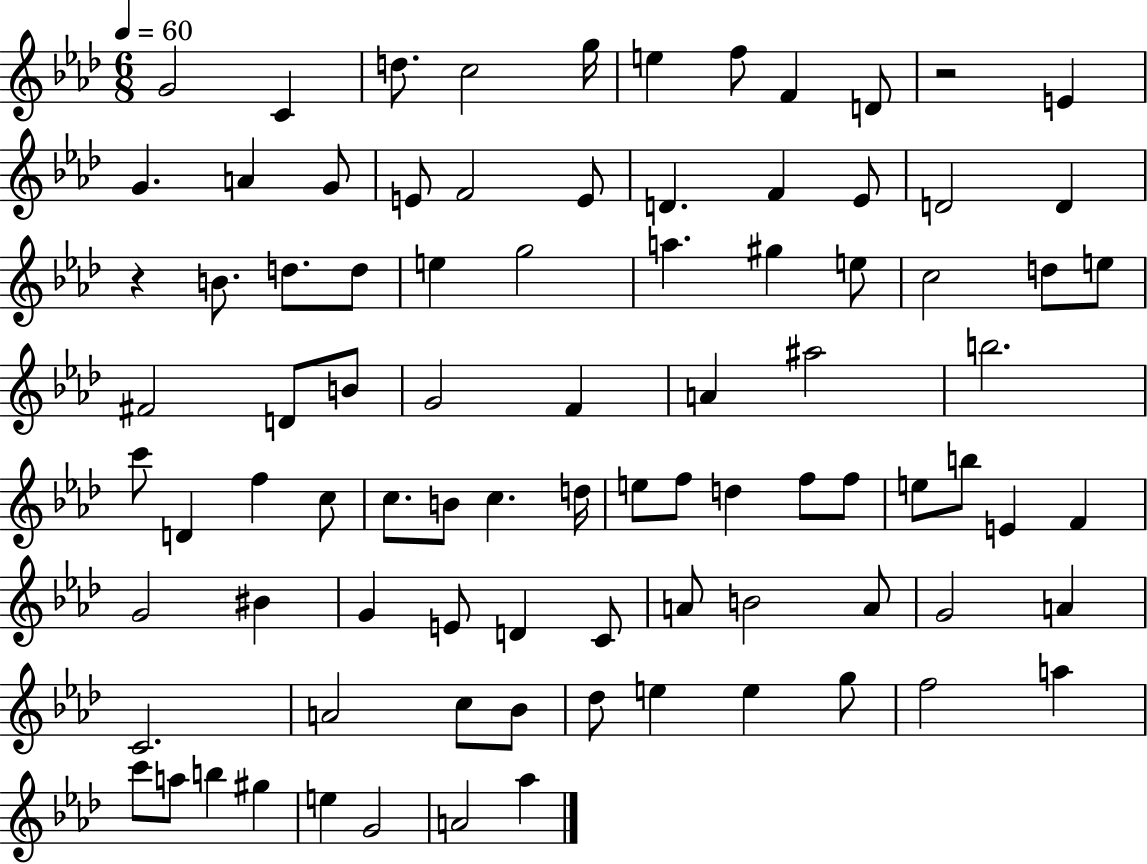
G4/h C4/q D5/e. C5/h G5/s E5/q F5/e F4/q D4/e R/h E4/q G4/q. A4/q G4/e E4/e F4/h E4/e D4/q. F4/q Eb4/e D4/h D4/q R/q B4/e. D5/e. D5/e E5/q G5/h A5/q. G#5/q E5/e C5/h D5/e E5/e F#4/h D4/e B4/e G4/h F4/q A4/q A#5/h B5/h. C6/e D4/q F5/q C5/e C5/e. B4/e C5/q. D5/s E5/e F5/e D5/q F5/e F5/e E5/e B5/e E4/q F4/q G4/h B#4/q G4/q E4/e D4/q C4/e A4/e B4/h A4/e G4/h A4/q C4/h. A4/h C5/e Bb4/e Db5/e E5/q E5/q G5/e F5/h A5/q C6/e A5/e B5/q G#5/q E5/q G4/h A4/h Ab5/q